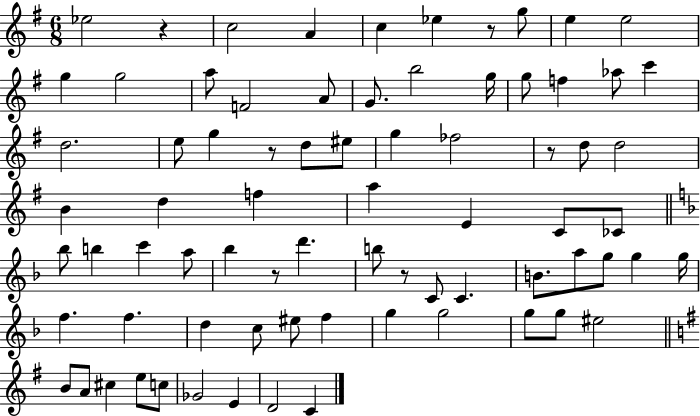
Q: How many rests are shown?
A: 6